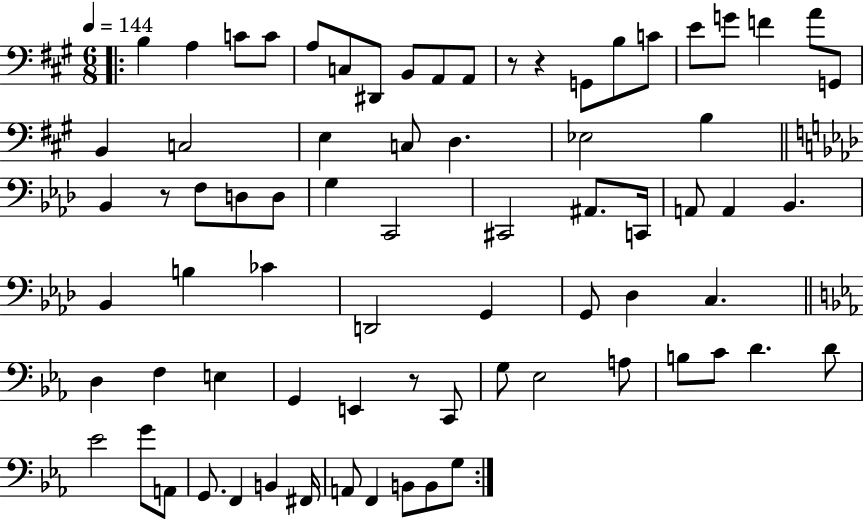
X:1
T:
M:6/8
L:1/8
Q:1/4=144
K:A clef=bass
|: B,2 A,2 =C =C | A, =C, ^D,, B,, A,, A,, | z z2 =G,, B, =C | E =G =F2 A =G,, |
B,,2 =C,4 | E,2 =C, D,3 | _E,4 B,2 ||
K:Fm clef=bass
B,,2 z F, =D, =D, | G,2 C,,4 | ^C,,4 ^A,,3/2 =C,,/2 | =A,, =A,,2 B,,3 |
B,,2 =B,2 _C2 | =D,,4 G,,2 | G,, D,2 C,3 ||
K:Eb clef=bass
D,2 F,2 =E,2 | G,,2 =E,,2 z C,, | G, E,4 =A, | =B, C D3 D |
E4 G =A,, | G,,3/2 F,,2 =B,,2 ^F,,/2 | =A,, F,,2 =B,, =B,, G, :|